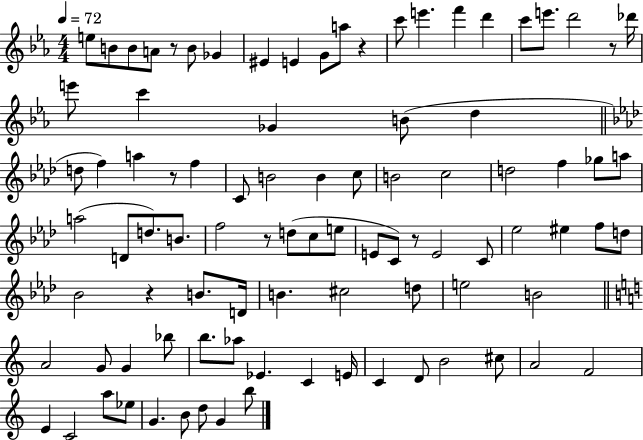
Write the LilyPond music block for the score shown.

{
  \clef treble
  \numericTimeSignature
  \time 4/4
  \key ees \major
  \tempo 4 = 72
  e''8 b'8 b'8 a'8 r8 b'8 ges'4 | eis'4 e'4 g'8 a''8 r4 | c'''8 e'''4. f'''4 d'''4 | c'''8 e'''8. d'''2 r8 des'''16 | \break e'''8 c'''4 ges'4 b'8( d''4 | \bar "||" \break \key f \minor d''8 f''4) a''4 r8 f''4 | c'8 b'2 b'4 c''8 | b'2 c''2 | d''2 f''4 ges''8 a''8 | \break a''2( d'8 d''8.) b'8. | f''2 r8 d''8( c''8 e''8 | e'8 c'8) r8 e'2 c'8 | ees''2 eis''4 f''8 d''8 | \break bes'2 r4 b'8. d'16 | b'4. cis''2 d''8 | e''2 b'2 | \bar "||" \break \key c \major a'2 g'8 g'4 bes''8 | b''8. aes''8 ees'4. c'4 e'16 | c'4 d'8 b'2 cis''8 | a'2 f'2 | \break e'4 c'2 a''8 ees''8 | g'4. b'8 d''8 g'4 b''8 | \bar "|."
}